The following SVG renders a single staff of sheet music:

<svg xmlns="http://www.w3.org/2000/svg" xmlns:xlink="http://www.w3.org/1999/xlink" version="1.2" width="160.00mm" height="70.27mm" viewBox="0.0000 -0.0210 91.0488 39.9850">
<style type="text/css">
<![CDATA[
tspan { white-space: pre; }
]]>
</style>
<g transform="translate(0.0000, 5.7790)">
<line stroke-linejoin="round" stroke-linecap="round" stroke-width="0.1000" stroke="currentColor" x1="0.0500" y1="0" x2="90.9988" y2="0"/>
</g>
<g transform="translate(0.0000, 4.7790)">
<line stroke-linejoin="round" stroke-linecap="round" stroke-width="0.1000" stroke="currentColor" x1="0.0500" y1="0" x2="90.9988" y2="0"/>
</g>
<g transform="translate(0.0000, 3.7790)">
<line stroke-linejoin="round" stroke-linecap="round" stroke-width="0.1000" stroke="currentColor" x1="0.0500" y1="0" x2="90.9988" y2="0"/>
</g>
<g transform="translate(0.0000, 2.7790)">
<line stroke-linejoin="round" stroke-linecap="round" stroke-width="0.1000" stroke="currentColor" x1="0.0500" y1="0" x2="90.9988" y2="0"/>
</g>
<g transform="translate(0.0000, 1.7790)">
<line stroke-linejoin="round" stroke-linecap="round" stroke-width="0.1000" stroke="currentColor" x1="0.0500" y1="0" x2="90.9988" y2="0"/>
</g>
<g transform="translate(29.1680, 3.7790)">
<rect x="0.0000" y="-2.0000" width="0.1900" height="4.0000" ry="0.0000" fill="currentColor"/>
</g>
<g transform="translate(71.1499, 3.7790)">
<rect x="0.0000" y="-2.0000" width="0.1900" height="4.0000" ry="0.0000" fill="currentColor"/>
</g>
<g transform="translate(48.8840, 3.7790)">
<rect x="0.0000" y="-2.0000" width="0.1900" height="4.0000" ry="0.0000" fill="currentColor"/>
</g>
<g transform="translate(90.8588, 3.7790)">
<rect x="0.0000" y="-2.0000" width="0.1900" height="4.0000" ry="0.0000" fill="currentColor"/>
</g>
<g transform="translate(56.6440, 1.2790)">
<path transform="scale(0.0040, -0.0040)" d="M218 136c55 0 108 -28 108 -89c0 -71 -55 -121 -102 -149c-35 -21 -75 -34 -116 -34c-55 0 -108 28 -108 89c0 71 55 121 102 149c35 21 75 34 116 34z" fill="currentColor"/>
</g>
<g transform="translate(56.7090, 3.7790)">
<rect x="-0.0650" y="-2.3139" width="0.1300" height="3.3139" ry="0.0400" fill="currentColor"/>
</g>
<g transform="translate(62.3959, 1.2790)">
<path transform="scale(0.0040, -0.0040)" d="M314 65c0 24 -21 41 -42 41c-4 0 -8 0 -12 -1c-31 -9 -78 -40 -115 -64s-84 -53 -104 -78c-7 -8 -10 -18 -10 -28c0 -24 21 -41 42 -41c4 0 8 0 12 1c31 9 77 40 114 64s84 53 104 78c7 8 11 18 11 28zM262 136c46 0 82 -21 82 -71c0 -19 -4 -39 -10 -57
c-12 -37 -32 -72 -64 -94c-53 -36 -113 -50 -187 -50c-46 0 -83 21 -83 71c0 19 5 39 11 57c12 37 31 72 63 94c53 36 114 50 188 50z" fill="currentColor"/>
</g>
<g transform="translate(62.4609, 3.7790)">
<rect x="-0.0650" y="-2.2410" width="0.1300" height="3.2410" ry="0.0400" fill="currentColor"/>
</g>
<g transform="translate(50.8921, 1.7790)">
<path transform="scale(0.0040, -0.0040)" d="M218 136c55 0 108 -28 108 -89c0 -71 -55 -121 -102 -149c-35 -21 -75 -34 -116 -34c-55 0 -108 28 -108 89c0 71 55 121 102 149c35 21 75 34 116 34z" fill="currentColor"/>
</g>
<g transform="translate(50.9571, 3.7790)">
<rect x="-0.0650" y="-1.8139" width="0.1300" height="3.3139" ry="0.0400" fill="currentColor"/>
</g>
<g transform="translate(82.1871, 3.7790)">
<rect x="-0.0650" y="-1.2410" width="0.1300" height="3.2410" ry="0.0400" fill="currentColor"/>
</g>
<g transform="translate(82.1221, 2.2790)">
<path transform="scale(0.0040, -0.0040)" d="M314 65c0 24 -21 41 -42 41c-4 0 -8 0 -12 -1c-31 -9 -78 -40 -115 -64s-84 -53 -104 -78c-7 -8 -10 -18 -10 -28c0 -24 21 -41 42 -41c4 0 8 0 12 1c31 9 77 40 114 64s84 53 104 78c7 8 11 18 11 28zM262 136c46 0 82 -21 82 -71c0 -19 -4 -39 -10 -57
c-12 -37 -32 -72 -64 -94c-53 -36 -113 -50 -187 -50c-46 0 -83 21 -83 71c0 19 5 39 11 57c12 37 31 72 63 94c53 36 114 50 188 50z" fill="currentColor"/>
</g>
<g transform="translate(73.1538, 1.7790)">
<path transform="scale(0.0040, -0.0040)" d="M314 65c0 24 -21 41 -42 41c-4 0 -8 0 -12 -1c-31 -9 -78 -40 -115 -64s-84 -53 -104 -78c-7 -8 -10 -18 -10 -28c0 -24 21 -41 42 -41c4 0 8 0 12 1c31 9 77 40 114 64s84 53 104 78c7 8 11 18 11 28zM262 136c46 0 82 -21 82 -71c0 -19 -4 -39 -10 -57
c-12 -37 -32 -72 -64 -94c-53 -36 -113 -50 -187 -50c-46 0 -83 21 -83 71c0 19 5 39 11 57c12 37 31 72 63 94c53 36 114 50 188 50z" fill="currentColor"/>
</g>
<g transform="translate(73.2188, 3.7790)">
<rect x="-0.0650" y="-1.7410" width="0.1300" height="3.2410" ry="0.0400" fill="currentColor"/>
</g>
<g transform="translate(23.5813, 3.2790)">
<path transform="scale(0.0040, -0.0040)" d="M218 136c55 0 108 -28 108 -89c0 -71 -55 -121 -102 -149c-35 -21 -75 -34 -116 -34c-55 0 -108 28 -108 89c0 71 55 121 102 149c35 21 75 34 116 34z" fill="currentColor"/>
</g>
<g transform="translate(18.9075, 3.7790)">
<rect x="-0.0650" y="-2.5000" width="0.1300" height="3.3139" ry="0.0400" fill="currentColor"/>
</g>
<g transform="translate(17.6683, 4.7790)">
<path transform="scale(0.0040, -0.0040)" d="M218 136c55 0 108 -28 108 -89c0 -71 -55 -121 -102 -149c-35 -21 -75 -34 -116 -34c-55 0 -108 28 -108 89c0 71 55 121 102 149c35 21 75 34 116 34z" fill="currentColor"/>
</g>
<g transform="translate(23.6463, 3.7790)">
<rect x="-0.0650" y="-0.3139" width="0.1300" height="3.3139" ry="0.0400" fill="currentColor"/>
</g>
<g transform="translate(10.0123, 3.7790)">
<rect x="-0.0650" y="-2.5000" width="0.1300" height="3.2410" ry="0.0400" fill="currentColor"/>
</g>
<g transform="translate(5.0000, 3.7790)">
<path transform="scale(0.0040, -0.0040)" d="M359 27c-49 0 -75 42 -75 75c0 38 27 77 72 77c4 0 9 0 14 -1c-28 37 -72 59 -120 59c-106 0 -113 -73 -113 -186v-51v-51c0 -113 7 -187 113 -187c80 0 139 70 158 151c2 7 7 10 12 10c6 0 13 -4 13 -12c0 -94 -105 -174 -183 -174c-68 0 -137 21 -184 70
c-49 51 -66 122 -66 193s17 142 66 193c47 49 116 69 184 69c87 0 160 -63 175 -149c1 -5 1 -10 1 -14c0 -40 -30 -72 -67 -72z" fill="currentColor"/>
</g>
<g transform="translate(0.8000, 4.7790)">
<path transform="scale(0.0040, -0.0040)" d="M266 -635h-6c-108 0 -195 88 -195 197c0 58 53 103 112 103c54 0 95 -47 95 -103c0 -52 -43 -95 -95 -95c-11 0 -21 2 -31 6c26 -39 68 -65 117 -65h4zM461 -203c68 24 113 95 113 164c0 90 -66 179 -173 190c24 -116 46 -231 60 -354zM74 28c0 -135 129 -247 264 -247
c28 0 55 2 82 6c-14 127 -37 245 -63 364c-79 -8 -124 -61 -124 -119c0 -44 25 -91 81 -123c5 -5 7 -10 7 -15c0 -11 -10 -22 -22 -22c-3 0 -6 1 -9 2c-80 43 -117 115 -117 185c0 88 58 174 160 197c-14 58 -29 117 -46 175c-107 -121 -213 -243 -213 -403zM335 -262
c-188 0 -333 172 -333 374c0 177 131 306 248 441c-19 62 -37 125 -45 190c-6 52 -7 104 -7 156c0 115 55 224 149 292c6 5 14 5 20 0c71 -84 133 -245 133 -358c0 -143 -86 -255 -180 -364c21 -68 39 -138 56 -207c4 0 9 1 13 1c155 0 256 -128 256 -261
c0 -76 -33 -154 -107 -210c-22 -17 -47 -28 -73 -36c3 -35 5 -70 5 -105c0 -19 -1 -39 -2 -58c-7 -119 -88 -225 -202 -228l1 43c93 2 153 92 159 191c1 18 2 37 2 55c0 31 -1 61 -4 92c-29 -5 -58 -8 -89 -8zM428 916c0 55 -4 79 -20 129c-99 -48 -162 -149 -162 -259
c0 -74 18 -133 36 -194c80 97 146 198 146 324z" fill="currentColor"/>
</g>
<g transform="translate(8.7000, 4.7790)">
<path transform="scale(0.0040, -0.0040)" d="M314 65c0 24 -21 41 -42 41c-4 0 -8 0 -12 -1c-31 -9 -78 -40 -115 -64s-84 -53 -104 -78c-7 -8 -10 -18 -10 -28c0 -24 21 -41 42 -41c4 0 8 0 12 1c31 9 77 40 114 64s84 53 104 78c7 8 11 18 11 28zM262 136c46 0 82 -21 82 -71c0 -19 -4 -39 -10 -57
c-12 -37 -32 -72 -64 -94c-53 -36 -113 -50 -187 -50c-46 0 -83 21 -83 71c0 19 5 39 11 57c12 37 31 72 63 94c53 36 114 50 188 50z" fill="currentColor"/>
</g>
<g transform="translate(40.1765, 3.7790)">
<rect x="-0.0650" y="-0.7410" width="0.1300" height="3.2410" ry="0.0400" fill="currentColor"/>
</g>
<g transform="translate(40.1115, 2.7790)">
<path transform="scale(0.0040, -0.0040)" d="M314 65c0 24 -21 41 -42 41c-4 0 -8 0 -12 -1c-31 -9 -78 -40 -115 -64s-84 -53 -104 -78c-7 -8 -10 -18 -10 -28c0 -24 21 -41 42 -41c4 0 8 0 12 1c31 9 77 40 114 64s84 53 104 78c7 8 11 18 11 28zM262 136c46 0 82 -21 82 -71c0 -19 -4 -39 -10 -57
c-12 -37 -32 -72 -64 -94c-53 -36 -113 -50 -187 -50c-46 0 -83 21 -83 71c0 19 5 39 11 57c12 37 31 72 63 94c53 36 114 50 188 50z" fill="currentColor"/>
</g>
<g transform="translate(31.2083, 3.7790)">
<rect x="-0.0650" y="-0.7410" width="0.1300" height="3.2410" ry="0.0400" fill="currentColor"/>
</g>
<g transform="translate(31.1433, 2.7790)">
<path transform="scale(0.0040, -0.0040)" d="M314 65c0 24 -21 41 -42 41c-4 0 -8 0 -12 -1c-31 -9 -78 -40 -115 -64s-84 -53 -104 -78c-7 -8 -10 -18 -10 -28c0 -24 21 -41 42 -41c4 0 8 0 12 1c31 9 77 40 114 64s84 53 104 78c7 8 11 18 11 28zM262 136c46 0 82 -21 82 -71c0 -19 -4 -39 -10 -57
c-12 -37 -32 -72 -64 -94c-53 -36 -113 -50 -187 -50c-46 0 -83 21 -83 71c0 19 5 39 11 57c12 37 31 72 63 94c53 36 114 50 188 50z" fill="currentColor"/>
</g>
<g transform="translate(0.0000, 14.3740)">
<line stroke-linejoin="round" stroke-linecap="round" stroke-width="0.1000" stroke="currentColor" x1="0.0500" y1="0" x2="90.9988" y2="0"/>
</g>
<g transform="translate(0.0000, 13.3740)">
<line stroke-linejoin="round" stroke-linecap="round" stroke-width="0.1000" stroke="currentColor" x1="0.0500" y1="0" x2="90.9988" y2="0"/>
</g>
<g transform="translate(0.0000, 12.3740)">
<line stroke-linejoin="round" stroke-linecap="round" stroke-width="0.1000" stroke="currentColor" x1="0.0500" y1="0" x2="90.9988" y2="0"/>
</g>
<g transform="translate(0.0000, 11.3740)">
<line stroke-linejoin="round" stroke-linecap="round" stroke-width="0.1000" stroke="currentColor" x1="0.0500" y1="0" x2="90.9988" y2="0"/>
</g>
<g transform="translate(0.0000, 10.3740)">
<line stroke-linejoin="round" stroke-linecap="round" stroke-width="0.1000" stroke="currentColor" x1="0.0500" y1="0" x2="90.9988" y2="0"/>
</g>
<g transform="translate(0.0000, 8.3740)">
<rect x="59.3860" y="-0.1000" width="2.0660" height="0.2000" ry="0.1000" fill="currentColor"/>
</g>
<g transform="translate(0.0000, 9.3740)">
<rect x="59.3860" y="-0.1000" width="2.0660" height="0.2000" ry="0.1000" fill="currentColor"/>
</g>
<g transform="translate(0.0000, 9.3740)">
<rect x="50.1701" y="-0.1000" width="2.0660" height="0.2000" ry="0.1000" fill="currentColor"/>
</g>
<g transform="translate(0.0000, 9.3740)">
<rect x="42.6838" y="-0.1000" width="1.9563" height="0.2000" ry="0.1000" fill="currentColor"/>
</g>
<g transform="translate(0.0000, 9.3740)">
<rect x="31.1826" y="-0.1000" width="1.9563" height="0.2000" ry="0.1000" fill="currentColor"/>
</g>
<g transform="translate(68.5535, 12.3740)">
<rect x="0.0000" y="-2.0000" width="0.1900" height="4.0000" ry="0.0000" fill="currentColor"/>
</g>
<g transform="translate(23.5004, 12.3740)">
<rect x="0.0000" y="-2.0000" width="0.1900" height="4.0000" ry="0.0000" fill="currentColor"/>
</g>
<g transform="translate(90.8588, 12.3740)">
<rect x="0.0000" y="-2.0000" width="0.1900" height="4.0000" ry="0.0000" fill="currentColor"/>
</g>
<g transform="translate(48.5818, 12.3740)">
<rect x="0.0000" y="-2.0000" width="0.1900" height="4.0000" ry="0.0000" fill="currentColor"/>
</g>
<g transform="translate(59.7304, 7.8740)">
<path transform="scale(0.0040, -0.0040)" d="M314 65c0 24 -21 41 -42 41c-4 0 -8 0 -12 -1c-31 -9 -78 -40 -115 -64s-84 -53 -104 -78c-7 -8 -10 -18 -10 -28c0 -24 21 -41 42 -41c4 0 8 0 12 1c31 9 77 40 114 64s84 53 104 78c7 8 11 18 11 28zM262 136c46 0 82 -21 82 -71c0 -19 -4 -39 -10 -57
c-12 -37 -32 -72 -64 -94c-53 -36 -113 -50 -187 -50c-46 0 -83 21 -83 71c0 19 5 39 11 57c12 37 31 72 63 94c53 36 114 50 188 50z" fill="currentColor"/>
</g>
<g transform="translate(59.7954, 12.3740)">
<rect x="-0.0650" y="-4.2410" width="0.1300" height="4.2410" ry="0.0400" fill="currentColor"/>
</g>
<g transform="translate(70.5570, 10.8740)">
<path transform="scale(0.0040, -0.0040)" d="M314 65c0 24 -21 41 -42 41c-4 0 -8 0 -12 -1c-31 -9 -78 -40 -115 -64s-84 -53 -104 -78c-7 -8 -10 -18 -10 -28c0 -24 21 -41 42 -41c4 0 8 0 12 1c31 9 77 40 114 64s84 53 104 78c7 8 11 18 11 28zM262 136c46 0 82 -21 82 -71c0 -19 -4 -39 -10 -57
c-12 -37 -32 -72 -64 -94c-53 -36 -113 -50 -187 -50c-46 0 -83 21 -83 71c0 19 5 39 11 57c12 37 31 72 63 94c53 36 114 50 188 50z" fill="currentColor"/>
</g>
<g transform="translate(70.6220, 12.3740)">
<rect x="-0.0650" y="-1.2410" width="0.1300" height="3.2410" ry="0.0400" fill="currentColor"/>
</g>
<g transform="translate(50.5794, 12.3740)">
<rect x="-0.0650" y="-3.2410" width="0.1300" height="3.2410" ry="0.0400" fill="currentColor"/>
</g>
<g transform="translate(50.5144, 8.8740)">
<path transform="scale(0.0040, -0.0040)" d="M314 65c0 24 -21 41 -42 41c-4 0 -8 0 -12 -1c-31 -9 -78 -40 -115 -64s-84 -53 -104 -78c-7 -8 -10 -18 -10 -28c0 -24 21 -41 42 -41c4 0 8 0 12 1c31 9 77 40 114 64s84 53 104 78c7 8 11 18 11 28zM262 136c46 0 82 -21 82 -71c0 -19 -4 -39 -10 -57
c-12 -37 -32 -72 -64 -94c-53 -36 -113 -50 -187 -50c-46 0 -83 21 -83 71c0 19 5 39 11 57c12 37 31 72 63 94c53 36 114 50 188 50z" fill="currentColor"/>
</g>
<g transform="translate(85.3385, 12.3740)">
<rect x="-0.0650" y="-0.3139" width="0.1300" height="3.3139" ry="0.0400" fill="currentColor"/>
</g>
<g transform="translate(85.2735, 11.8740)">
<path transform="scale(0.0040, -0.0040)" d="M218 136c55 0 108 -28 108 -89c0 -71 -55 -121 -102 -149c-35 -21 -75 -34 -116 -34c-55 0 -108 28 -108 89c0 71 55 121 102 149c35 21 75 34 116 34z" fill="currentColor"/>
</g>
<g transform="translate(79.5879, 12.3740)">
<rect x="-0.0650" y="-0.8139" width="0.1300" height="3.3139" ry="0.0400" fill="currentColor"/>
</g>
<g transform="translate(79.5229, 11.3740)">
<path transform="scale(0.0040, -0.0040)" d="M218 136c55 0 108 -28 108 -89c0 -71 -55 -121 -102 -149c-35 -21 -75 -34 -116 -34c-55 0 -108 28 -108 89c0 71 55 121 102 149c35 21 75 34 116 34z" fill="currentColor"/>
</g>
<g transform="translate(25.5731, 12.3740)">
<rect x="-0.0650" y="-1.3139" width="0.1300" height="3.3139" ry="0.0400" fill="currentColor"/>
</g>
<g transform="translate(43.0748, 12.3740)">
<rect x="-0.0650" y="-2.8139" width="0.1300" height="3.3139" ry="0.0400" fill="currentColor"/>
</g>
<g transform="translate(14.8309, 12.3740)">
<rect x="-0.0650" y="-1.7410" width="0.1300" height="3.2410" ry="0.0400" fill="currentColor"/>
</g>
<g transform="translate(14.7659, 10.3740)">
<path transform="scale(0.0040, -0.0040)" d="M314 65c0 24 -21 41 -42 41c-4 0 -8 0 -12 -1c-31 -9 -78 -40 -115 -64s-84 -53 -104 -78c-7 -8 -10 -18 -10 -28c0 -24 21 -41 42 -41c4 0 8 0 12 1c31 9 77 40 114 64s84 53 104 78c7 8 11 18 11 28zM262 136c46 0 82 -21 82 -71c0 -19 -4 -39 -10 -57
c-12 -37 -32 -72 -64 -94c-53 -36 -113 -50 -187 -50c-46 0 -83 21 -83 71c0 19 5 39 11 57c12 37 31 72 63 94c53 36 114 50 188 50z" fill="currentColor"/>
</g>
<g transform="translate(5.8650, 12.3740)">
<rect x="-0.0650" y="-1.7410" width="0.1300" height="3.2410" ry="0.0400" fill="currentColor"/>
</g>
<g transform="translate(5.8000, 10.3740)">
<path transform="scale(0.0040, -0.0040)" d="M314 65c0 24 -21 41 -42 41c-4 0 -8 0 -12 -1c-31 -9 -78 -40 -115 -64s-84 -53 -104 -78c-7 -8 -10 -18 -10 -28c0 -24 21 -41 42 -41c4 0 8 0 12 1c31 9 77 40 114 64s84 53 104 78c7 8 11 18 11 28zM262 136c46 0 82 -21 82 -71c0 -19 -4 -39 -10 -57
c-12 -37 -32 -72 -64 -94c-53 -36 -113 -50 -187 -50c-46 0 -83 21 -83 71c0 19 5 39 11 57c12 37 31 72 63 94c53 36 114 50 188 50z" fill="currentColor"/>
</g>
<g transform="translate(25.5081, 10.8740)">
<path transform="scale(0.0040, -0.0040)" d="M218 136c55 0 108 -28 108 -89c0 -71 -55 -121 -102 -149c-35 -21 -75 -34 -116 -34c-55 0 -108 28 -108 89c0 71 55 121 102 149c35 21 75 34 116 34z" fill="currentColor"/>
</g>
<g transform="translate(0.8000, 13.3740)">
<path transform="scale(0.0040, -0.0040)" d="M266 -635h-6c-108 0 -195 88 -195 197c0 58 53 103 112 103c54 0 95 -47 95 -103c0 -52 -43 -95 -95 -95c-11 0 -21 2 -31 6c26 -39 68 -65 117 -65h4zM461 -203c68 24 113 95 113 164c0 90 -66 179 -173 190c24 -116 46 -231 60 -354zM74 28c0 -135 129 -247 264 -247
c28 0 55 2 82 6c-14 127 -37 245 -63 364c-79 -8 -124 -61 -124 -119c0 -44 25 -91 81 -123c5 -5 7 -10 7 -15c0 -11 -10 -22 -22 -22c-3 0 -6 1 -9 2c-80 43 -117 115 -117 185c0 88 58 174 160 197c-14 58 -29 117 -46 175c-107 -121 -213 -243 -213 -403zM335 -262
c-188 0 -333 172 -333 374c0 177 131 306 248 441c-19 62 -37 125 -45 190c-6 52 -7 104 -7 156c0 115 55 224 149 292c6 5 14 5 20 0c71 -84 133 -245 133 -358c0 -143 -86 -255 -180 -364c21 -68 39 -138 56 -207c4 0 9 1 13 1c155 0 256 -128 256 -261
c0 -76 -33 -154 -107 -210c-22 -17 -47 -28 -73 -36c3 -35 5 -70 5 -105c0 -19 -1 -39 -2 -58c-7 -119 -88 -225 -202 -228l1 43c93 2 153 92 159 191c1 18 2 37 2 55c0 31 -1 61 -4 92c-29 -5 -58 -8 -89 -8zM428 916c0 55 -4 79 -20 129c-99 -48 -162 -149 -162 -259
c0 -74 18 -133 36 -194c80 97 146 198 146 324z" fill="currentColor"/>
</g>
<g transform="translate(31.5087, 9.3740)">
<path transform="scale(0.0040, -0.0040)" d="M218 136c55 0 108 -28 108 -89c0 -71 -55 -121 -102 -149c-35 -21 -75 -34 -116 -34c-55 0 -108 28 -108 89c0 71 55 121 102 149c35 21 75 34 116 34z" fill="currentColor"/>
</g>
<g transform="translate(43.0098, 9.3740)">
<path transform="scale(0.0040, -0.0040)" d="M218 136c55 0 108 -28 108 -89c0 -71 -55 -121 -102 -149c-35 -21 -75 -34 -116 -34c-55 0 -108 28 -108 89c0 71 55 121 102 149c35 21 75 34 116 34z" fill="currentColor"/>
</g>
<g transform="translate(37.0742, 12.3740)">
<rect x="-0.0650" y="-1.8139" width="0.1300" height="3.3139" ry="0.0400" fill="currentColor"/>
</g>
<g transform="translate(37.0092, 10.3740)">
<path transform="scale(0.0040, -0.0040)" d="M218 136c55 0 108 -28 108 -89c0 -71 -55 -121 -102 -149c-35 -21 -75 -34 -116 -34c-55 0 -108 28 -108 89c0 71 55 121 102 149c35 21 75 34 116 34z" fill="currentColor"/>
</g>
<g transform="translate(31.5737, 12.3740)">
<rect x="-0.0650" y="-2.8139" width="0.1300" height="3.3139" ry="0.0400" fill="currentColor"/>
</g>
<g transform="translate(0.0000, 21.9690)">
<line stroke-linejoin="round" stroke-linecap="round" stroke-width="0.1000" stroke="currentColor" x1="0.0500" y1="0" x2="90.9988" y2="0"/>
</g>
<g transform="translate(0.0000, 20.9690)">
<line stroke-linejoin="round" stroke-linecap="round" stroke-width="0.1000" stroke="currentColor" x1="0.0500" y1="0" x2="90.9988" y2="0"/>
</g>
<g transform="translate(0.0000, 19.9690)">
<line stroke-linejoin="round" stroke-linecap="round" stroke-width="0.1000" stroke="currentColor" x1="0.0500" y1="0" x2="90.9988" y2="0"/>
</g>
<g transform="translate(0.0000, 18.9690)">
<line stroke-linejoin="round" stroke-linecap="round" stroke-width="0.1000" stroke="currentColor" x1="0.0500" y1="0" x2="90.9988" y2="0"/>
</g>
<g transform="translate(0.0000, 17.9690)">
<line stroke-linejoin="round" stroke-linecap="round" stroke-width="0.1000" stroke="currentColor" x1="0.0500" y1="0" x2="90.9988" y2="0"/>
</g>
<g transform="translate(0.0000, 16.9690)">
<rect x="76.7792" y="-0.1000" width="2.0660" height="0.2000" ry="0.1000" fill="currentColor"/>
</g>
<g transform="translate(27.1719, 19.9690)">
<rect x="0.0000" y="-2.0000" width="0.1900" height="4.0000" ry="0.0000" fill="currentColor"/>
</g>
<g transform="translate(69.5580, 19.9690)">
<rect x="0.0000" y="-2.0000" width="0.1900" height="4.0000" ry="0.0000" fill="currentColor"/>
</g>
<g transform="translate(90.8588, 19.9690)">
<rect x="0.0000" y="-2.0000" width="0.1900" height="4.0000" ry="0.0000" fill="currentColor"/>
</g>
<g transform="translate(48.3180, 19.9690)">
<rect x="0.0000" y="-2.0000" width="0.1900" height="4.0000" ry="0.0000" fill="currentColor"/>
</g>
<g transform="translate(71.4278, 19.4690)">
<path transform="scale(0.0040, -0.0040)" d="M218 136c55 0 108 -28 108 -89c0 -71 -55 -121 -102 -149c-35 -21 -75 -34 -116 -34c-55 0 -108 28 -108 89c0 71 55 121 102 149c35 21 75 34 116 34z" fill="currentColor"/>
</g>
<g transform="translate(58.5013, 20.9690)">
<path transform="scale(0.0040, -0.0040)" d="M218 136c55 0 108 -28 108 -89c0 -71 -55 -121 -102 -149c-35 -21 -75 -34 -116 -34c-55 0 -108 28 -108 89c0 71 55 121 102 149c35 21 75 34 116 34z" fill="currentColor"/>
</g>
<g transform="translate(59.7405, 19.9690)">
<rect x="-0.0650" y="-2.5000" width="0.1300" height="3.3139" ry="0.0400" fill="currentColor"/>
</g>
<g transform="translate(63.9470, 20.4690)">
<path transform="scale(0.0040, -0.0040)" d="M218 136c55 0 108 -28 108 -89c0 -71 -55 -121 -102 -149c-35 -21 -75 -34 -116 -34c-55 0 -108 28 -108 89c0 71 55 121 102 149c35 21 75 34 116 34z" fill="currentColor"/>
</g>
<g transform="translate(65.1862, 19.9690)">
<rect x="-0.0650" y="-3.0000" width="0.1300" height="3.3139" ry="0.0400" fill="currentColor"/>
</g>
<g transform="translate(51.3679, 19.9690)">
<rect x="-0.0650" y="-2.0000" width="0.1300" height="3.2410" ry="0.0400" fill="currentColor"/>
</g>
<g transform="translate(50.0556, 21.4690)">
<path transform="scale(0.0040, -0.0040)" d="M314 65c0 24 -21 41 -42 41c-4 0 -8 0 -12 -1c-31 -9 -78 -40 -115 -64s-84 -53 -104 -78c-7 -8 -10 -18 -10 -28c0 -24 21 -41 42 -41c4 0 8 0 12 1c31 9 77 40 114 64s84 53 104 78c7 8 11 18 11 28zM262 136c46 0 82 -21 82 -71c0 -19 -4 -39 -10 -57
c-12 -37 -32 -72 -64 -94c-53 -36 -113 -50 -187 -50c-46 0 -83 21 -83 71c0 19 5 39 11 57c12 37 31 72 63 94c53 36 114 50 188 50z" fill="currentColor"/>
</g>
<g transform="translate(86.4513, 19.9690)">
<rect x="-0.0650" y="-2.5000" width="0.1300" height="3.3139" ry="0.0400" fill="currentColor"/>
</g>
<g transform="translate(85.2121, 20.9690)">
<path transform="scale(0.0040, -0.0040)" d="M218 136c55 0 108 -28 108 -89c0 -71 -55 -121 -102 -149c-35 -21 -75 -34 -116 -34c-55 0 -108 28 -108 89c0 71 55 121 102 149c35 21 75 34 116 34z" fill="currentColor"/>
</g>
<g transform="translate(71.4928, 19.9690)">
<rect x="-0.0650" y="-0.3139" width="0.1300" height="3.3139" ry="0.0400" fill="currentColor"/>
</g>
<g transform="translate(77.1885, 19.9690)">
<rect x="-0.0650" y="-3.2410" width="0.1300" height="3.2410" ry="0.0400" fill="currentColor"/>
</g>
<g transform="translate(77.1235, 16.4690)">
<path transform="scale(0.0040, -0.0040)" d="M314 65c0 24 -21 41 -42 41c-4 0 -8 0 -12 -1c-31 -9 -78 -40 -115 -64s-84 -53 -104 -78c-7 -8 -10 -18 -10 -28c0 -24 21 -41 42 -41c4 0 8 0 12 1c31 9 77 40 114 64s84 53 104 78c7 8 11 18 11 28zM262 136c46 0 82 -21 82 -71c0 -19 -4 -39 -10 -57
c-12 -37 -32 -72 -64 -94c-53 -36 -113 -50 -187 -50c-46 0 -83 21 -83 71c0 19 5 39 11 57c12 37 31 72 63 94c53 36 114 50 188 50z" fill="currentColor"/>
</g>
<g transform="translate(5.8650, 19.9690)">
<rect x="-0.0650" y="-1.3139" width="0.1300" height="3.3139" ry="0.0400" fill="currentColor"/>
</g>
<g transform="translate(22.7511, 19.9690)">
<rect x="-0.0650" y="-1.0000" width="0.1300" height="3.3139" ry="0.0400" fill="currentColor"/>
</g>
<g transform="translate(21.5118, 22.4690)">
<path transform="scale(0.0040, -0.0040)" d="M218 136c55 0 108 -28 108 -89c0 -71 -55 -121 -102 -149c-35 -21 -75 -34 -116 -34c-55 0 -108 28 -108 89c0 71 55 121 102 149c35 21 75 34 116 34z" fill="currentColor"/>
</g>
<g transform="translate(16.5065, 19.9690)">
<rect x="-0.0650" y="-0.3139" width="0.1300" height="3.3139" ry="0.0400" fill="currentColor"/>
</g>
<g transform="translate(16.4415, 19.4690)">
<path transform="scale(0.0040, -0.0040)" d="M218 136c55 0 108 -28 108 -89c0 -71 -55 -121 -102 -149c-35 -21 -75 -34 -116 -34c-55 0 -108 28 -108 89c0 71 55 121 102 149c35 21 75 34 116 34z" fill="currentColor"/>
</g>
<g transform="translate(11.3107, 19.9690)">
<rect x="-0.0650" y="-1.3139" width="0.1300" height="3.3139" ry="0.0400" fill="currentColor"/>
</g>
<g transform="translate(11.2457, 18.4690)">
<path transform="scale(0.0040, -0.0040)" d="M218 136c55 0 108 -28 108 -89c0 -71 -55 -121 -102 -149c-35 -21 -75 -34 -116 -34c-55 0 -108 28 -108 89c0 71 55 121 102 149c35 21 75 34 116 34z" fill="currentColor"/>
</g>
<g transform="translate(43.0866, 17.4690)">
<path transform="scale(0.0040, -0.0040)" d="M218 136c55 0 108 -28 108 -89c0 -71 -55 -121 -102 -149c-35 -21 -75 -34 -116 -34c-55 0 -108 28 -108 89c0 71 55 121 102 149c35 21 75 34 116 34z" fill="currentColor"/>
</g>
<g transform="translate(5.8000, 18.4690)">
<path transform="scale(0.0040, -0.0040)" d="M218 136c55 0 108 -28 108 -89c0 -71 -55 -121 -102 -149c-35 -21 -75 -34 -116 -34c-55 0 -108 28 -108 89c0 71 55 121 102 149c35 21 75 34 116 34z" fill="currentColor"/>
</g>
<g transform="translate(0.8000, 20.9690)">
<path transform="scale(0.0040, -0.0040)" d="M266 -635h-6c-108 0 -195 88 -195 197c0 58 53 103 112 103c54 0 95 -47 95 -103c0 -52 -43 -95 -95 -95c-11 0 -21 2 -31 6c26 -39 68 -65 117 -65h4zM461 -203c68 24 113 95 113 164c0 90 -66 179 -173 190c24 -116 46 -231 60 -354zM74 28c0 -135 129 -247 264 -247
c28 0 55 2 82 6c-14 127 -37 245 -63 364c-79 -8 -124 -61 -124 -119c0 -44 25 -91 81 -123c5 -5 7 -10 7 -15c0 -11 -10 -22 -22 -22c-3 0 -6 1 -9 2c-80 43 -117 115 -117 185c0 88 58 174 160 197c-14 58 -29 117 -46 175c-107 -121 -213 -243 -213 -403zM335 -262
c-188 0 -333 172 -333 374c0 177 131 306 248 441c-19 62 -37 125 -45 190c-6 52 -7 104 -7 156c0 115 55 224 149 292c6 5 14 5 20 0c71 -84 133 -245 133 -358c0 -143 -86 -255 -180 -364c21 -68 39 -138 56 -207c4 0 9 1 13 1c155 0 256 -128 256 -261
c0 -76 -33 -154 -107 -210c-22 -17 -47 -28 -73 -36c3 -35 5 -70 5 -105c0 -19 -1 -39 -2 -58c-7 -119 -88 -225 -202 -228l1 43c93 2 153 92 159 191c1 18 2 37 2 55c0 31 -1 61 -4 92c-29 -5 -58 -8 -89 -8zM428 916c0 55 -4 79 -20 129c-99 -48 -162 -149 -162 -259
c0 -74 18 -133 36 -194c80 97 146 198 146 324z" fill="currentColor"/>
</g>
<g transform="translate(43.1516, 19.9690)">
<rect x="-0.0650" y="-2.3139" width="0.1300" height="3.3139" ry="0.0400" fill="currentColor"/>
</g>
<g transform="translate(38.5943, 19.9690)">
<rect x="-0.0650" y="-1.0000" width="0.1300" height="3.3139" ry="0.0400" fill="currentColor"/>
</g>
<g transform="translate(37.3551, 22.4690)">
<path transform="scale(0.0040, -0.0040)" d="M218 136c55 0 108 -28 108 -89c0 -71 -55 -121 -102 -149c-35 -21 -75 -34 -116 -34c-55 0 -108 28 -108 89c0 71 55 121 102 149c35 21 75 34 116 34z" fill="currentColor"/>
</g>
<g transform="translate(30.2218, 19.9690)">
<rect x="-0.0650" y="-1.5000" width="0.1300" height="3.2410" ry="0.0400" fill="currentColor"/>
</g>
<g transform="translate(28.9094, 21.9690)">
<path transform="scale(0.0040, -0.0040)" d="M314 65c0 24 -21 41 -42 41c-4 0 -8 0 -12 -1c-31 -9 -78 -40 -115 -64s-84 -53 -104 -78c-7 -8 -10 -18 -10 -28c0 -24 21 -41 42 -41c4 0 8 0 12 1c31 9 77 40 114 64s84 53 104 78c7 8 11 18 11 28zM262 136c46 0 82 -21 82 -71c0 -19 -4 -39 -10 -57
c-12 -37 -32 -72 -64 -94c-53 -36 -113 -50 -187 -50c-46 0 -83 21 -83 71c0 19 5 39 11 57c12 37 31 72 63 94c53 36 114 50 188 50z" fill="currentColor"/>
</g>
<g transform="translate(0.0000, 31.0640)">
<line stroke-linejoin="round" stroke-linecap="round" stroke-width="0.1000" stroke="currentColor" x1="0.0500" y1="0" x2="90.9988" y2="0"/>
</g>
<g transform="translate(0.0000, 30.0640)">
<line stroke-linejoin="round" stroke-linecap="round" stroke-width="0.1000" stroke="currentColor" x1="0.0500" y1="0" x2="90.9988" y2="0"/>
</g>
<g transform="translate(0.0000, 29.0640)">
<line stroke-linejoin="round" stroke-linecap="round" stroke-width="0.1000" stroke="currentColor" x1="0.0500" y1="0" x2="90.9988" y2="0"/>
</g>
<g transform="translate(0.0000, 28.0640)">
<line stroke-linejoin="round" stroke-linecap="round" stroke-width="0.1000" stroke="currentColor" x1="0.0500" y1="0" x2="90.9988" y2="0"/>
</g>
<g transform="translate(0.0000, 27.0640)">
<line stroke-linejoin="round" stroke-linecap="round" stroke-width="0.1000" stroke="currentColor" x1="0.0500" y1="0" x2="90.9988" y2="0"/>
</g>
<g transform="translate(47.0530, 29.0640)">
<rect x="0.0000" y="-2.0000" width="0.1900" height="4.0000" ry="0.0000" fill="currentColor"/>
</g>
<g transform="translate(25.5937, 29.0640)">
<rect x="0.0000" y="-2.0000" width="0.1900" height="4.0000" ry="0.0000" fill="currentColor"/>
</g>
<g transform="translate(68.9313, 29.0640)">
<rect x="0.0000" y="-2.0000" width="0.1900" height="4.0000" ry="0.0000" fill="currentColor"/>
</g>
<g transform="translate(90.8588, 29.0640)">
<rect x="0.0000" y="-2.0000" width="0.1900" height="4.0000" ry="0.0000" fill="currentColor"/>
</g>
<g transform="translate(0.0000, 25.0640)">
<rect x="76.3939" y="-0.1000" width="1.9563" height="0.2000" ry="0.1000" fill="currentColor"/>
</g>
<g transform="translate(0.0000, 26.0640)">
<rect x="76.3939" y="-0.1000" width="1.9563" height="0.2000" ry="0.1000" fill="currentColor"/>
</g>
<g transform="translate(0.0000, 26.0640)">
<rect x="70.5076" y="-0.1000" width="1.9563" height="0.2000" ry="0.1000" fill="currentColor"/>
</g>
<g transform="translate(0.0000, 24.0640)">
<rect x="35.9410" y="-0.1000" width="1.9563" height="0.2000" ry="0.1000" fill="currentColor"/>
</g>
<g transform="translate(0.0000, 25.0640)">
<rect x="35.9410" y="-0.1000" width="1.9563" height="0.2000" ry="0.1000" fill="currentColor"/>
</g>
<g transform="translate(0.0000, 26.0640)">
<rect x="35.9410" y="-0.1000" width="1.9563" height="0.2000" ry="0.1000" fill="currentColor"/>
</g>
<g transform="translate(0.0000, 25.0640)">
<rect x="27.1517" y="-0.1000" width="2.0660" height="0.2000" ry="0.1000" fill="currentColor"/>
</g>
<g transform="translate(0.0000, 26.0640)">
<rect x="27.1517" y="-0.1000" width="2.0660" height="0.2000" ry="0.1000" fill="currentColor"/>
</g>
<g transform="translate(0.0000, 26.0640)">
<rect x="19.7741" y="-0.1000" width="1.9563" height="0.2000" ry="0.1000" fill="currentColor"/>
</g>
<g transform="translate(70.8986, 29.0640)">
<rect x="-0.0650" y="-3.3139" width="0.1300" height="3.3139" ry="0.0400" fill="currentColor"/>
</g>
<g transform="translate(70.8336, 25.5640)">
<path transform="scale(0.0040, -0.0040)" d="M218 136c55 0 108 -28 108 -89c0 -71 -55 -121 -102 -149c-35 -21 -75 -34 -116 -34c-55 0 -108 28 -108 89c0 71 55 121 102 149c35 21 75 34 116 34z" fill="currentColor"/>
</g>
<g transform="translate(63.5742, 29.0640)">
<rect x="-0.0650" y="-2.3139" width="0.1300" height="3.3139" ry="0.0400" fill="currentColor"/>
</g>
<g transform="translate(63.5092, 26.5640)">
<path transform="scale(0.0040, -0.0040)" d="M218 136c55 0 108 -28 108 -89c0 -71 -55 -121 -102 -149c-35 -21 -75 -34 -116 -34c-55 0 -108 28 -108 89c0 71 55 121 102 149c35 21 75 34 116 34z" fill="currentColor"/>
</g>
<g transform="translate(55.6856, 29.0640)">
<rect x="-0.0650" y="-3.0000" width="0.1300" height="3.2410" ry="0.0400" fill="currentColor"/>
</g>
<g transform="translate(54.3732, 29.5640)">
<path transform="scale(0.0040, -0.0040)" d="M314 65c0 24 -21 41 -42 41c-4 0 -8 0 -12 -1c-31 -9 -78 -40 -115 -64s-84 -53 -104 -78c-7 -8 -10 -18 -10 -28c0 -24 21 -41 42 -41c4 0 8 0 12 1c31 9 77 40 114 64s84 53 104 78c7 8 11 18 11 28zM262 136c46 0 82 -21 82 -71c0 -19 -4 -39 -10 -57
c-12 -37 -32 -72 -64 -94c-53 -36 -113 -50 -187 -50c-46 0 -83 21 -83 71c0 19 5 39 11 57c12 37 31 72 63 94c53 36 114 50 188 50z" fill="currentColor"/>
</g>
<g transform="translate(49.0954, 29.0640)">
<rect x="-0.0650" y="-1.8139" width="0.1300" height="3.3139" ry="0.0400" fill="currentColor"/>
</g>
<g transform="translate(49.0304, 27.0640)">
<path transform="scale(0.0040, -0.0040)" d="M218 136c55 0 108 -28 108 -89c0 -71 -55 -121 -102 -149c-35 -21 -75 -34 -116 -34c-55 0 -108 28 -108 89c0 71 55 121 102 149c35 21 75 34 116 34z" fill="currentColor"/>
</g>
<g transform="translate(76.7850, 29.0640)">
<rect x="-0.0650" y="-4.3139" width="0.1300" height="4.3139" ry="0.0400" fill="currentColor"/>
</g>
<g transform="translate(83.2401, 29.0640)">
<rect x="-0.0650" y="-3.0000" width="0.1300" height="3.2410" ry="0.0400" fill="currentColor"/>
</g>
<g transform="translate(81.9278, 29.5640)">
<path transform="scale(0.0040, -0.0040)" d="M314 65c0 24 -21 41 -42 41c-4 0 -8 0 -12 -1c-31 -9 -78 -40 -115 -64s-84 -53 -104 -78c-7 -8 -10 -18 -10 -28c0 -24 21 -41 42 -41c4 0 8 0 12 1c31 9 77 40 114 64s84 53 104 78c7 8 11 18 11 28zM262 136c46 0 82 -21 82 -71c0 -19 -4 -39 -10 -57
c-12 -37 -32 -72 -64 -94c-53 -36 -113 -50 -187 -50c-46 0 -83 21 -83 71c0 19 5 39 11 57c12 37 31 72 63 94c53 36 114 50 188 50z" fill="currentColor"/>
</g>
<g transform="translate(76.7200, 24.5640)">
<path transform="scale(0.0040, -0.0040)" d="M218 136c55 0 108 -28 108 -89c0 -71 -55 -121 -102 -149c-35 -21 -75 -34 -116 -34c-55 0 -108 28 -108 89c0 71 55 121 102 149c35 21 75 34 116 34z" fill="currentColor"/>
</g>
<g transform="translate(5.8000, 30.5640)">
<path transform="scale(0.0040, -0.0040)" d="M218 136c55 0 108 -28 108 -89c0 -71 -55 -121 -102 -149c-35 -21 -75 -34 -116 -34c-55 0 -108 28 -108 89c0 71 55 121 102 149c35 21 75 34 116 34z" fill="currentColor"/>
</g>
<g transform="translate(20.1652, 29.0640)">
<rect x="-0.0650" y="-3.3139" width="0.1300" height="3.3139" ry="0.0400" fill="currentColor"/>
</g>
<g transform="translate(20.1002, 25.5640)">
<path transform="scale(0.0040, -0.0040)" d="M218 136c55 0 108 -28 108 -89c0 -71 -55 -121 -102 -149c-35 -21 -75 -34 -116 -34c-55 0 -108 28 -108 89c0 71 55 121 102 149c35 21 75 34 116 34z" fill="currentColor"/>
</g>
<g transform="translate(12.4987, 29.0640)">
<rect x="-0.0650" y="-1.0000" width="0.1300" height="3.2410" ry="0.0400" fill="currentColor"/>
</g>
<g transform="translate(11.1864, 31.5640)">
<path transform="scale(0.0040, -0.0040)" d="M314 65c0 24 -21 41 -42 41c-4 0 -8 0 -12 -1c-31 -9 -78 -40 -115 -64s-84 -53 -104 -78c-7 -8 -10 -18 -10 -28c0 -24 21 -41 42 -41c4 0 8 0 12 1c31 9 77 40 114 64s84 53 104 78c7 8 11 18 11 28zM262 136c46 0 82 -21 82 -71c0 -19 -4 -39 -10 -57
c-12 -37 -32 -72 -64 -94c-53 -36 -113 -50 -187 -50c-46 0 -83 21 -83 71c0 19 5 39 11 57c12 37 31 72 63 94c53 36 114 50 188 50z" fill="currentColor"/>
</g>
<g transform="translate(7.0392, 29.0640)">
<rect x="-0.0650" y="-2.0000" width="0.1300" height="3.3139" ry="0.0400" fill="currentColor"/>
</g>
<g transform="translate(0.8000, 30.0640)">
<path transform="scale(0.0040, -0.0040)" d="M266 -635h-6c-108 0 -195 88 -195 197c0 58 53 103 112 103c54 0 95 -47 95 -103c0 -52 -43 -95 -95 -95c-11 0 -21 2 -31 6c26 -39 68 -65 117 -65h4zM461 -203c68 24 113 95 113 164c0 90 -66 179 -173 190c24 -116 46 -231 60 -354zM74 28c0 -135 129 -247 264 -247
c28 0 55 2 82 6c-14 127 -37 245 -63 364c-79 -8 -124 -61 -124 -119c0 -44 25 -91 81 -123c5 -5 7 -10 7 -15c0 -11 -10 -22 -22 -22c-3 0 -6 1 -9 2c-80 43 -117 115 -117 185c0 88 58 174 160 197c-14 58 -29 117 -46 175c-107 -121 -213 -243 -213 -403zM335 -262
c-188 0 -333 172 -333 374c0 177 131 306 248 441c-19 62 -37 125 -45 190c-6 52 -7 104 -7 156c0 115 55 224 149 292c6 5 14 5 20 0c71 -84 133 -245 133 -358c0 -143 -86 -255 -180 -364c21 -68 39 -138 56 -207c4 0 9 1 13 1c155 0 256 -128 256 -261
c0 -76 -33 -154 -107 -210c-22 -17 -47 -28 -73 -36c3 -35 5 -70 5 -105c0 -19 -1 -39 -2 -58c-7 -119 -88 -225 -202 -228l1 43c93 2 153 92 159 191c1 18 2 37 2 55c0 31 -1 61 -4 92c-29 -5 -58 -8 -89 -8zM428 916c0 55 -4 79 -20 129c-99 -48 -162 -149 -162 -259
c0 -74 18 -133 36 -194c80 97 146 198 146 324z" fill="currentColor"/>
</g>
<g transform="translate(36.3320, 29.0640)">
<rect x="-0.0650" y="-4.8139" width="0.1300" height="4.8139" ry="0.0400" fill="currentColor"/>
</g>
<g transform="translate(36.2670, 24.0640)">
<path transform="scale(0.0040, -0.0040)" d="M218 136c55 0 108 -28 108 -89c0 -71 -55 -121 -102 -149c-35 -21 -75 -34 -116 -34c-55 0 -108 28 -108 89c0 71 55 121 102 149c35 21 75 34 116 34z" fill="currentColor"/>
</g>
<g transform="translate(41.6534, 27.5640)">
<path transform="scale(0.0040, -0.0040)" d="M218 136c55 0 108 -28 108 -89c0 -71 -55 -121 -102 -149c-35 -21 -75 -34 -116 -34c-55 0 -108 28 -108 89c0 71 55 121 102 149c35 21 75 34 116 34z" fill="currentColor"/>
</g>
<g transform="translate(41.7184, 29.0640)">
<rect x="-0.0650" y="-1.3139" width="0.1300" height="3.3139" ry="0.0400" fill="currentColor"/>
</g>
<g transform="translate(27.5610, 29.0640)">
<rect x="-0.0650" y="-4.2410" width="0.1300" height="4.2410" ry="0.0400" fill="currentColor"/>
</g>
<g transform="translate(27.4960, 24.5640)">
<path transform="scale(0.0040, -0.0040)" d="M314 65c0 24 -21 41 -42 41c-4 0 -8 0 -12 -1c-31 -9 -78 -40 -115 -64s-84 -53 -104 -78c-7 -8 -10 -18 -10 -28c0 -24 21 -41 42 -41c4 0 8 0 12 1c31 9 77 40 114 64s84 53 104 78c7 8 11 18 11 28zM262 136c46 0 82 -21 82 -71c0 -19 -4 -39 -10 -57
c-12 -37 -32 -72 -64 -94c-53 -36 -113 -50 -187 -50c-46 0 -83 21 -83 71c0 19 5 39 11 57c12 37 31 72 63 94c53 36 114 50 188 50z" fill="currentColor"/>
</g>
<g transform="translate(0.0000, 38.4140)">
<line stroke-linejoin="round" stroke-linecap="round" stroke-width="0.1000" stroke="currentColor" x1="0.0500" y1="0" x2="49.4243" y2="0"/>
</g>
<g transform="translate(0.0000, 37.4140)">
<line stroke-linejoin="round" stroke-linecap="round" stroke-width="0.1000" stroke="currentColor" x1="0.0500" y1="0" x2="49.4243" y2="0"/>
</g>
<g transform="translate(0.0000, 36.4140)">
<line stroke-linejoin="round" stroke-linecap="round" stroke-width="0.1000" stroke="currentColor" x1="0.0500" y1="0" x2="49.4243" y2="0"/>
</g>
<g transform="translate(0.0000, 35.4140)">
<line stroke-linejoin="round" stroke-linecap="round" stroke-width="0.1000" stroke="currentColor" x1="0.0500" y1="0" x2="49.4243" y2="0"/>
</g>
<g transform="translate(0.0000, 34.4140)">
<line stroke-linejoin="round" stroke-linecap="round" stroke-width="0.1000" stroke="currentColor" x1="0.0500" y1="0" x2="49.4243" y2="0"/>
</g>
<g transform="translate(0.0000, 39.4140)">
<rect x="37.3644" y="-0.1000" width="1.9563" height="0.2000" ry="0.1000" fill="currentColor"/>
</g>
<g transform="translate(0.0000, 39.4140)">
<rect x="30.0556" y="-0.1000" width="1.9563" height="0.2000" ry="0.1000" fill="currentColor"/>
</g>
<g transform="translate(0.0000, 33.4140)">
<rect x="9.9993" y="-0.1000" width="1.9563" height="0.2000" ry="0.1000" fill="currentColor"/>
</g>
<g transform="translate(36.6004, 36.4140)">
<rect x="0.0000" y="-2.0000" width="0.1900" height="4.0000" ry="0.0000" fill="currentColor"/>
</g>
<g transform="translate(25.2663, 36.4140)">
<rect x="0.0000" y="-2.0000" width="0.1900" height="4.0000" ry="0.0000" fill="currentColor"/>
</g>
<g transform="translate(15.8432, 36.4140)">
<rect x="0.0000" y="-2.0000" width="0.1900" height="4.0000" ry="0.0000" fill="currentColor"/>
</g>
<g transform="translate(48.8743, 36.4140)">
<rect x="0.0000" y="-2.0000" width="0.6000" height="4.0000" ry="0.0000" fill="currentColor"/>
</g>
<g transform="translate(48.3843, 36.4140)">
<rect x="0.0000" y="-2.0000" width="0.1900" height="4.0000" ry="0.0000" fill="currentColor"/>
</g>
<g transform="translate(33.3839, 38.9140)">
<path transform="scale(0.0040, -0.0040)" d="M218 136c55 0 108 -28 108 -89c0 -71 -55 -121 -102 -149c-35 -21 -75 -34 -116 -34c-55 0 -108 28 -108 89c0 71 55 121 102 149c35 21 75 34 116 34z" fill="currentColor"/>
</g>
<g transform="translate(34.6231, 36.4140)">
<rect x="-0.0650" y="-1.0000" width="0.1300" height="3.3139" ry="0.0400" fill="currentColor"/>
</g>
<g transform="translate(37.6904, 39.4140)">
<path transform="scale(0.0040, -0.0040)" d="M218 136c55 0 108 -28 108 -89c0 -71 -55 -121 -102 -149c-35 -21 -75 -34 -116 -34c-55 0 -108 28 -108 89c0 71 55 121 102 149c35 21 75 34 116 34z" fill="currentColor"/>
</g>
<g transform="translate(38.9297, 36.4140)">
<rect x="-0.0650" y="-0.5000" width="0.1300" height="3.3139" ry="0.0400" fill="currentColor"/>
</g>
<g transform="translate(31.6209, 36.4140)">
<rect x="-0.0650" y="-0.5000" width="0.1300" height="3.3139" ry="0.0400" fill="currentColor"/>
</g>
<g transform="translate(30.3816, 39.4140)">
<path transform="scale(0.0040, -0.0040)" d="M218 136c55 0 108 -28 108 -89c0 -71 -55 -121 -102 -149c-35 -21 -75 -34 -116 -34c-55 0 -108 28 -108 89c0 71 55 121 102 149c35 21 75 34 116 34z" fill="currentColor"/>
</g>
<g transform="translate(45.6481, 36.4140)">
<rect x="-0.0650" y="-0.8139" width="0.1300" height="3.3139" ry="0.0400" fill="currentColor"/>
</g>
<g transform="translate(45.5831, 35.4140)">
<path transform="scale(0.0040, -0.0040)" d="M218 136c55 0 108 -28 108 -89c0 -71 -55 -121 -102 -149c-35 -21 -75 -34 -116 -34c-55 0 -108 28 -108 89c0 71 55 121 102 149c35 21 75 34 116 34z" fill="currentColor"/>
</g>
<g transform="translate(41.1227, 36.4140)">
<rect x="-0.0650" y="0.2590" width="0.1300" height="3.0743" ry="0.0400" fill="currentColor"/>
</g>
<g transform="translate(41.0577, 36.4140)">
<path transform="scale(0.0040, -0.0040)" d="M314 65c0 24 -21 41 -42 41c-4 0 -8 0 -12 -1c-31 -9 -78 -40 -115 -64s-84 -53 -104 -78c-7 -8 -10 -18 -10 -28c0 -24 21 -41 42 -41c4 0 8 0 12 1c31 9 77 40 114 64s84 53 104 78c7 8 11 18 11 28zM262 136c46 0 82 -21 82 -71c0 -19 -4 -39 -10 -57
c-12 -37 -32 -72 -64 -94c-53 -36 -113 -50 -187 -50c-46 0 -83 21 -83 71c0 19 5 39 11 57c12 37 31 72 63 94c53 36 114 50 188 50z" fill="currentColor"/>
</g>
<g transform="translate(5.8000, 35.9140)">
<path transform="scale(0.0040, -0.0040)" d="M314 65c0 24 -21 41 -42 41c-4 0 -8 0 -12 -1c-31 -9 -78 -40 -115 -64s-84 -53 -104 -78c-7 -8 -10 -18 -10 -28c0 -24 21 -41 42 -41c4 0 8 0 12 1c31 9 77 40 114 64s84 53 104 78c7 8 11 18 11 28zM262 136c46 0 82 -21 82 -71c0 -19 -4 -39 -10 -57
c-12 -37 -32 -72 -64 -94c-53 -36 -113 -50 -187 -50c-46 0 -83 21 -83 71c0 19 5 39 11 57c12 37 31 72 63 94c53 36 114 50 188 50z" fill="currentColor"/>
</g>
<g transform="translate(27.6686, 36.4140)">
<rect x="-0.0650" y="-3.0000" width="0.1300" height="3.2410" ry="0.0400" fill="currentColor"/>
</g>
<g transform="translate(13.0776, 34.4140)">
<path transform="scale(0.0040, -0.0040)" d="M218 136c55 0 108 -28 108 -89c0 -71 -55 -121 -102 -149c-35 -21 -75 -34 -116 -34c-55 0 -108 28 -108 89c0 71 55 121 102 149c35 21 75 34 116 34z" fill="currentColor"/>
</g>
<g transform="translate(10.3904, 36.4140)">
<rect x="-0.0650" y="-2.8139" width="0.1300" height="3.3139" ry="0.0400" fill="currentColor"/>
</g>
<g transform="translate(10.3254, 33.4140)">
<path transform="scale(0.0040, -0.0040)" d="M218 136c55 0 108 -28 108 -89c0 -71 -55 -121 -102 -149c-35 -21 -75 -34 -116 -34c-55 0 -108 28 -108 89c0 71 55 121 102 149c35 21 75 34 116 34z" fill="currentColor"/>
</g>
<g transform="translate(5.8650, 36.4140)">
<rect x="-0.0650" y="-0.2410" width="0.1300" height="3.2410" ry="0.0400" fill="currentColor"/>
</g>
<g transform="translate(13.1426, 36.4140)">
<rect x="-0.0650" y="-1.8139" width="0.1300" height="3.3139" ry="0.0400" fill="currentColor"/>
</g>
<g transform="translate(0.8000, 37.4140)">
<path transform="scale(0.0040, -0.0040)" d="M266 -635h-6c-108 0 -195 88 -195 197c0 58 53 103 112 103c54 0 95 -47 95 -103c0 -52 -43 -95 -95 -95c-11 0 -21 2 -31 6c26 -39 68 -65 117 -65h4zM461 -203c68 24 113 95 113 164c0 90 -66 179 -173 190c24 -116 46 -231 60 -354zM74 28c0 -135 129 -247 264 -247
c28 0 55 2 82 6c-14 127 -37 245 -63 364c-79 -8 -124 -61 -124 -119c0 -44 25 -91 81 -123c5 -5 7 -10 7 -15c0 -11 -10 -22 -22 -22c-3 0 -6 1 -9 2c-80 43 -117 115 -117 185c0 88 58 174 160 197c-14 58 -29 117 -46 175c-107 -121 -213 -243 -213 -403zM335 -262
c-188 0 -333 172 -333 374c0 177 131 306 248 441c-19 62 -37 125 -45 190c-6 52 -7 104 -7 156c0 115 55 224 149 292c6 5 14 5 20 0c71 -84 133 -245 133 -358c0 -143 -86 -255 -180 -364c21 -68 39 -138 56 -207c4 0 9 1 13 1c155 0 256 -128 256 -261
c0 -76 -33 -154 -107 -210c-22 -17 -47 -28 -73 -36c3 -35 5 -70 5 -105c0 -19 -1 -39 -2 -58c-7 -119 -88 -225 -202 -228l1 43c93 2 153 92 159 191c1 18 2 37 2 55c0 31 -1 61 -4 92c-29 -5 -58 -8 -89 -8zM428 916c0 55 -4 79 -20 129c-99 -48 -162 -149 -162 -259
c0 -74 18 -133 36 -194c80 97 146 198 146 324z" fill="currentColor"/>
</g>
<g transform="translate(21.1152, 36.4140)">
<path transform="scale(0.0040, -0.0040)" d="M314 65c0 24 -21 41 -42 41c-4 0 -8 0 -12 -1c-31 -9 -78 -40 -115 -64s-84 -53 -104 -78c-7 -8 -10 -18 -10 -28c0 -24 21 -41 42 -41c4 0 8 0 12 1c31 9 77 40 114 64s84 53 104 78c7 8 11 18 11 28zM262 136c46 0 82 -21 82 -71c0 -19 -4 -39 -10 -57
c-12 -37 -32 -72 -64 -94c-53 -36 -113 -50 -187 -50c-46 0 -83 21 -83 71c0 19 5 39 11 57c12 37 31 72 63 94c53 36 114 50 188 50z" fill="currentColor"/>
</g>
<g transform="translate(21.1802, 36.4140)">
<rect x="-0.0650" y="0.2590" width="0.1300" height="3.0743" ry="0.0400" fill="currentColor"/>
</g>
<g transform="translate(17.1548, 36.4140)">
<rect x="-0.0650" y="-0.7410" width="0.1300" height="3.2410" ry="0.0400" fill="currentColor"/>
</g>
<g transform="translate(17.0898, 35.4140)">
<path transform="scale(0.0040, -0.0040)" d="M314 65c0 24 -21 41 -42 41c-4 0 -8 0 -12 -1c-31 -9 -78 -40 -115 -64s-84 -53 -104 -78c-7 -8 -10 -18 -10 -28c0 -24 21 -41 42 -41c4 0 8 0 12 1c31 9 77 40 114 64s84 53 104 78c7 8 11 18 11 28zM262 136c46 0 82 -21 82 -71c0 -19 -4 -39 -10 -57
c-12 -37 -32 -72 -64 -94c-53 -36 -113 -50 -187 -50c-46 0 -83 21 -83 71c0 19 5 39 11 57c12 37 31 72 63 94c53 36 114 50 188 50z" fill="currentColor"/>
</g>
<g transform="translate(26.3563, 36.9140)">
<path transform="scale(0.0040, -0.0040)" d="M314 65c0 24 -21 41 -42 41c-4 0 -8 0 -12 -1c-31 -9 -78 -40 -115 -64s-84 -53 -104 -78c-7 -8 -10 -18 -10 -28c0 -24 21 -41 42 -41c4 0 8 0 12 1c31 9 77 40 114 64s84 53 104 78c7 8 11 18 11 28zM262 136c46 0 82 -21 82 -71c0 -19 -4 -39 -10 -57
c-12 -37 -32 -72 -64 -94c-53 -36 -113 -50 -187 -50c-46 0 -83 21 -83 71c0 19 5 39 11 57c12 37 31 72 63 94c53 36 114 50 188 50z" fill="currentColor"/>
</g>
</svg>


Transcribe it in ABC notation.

X:1
T:
M:C
L:1/8
K:C
G4 G2 c2 | d4 d4 | f2 g2 g4 | f4 e4 |
f4 f4 | e2 a2 f2 a2 | b4 d'4 | e4 d2 c2 |
e2 e2 c2 D2 | E4 D2 g2 | F4 G2 A2 | c2 b4 G2 |
F2 D4 b2 | d'4 e'2 e2 | f2 A4 g2 | b2 d'2 A4 |
c4 a2 f2 | d4 B4 | A4 C2 D2 | C2 B4 d2 |]